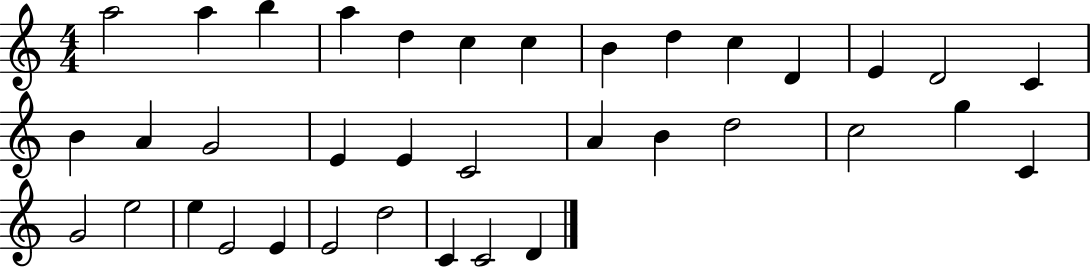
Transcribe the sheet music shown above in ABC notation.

X:1
T:
M:4/4
L:1/8
K:C
a4 a2 b2 | a2 d2 c2 c2 | B2 d2 c2 D2 | E2 D4 C2 |
B2 A2 G4 | E2 E2 C4 | A2 B2 d4 | c4 g2 C2 |
G4 e4 | e2 E4 E2 | E4 d4 | C2 C4 D2 |]